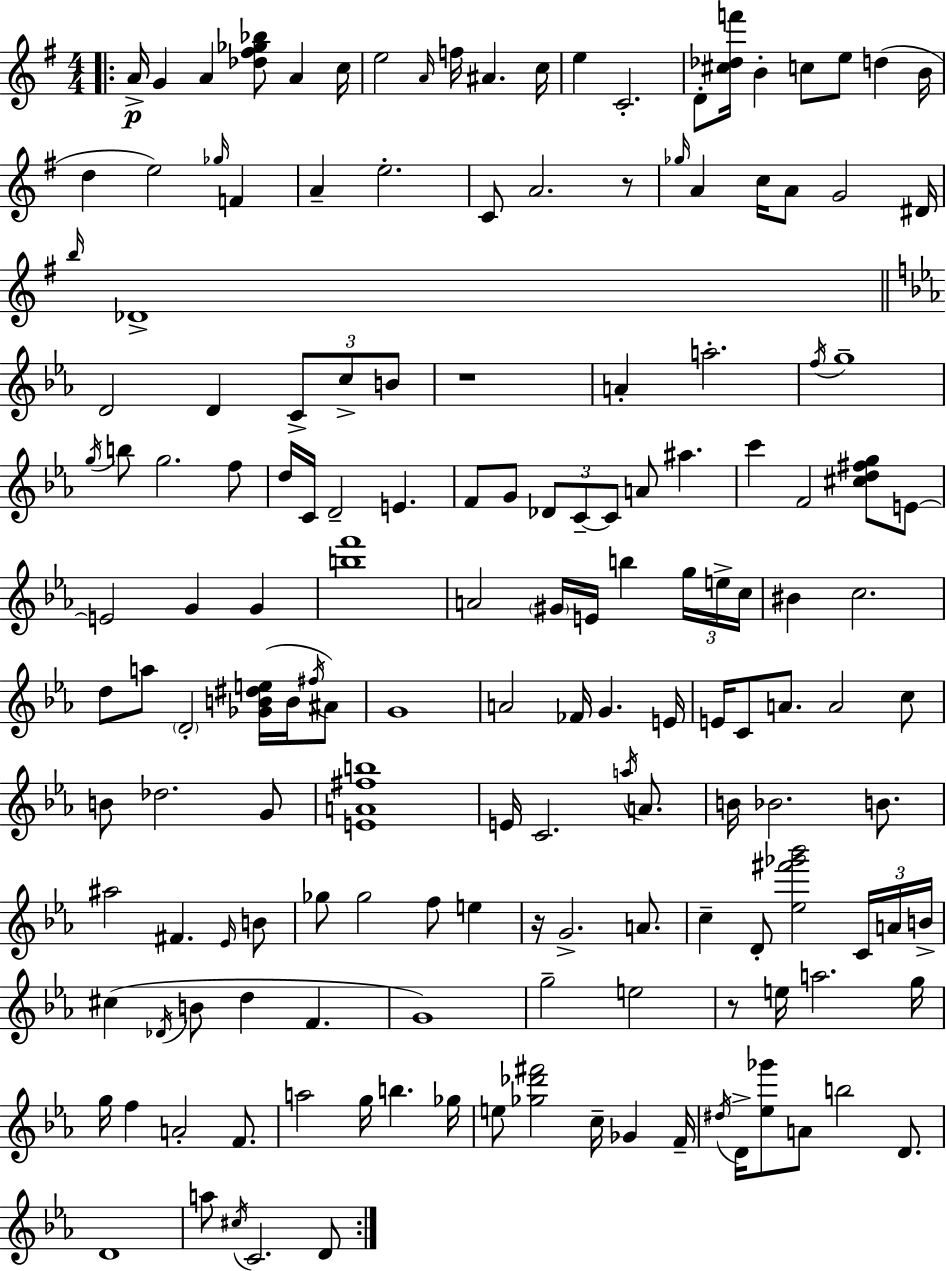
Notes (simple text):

A4/s G4/q A4/q [Db5,F#5,Gb5,Bb5]/e A4/q C5/s E5/h {A4/s} F5/s A#4/q. C5/s E5/q C4/h. D4/e [C#5,Db5,F6]/s B4/q C5/e E5/e D5/q B4/s D5/q E5/h {Gb5/s} F4/q A4/q E5/h. C4/e A4/h. R/e {Gb5/s} A4/q C5/s A4/e G4/h D#4/s {B5/s} Db4/w D4/h D4/q 3(C4/e C5/e B4/e) R/w A4/q A5/h. {F5/s} G5/w {G5/s} B5/e G5/h. F5/e D5/s C4/s D4/h E4/q. F4/e G4/e 3(Db4/e C4/e C4/e) A4/e A#5/q. C6/q F4/h [C#5,D5,F#5,G5]/e E4/e E4/h G4/q G4/q [B5,F6]/w A4/h G#4/s E4/s B5/q 3(G5/s E5/s C5/s) B#4/q C5/h. D5/e A5/e D4/h [Gb4,B4,D#5,E5]/s B4/s {F#5/s} A#4/e G4/w A4/h Fb4/s G4/q. E4/s E4/s C4/e A4/e. A4/h C5/e B4/e Db5/h. G4/e [E4,A4,F#5,B5]/w E4/s C4/h. {A5/s} A4/e. B4/s Bb4/h. B4/e. A#5/h F#4/q. {Eb4/s} B4/e Gb5/e Gb5/h F5/e E5/q R/s G4/h. A4/e. C5/q D4/e [Eb5,F#6,Gb6,Bb6]/h 3(C4/s A4/s B4/s) C#5/q {Db4/s} B4/e D5/q F4/q. G4/w G5/h E5/h R/e E5/s A5/h. G5/s G5/s F5/q A4/h F4/e. A5/h G5/s B5/q. Gb5/s E5/e [Gb5,Db6,F#6]/h C5/s Gb4/q F4/s {D#5/s} D4/s [Eb5,Gb6]/e A4/e B5/h D4/e. D4/w A5/e {C#5/s} C4/h. D4/e